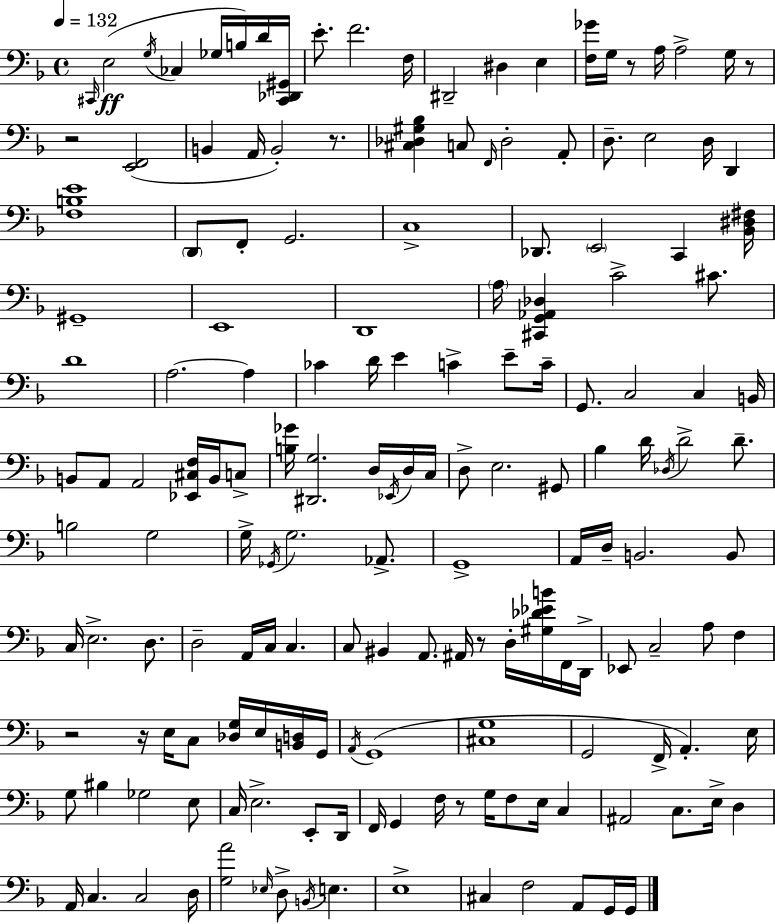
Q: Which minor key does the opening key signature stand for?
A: D minor